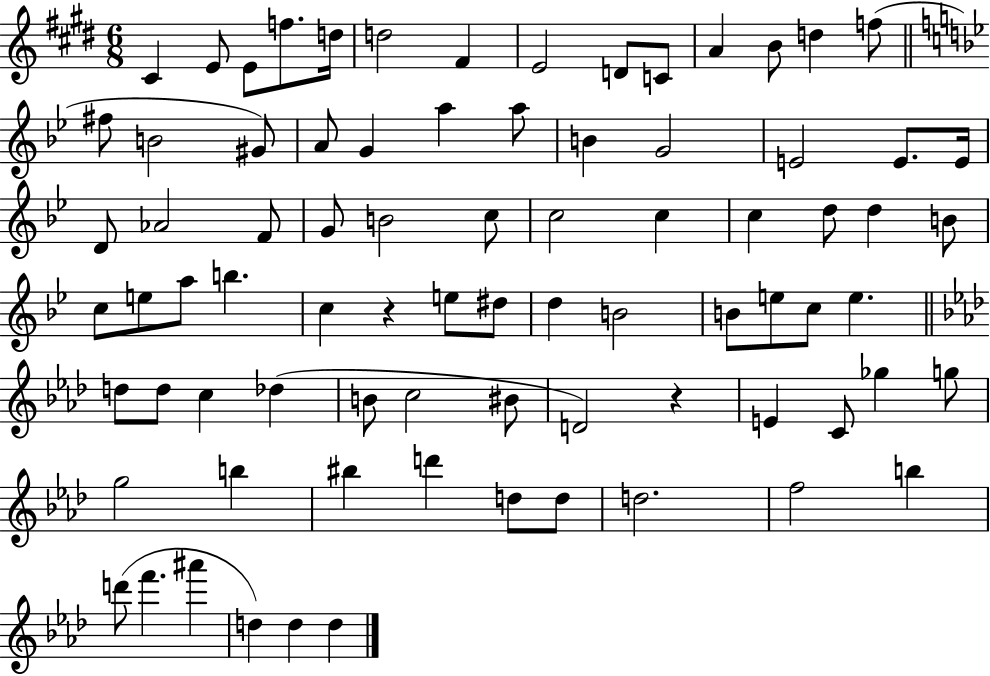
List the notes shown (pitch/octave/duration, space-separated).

C#4/q E4/e E4/e F5/e. D5/s D5/h F#4/q E4/h D4/e C4/e A4/q B4/e D5/q F5/e F#5/e B4/h G#4/e A4/e G4/q A5/q A5/e B4/q G4/h E4/h E4/e. E4/s D4/e Ab4/h F4/e G4/e B4/h C5/e C5/h C5/q C5/q D5/e D5/q B4/e C5/e E5/e A5/e B5/q. C5/q R/q E5/e D#5/e D5/q B4/h B4/e E5/e C5/e E5/q. D5/e D5/e C5/q Db5/q B4/e C5/h B#4/e D4/h R/q E4/q C4/e Gb5/q G5/e G5/h B5/q B#5/q D6/q D5/e D5/e D5/h. F5/h B5/q D6/e F6/q. A#6/q D5/q D5/q D5/q